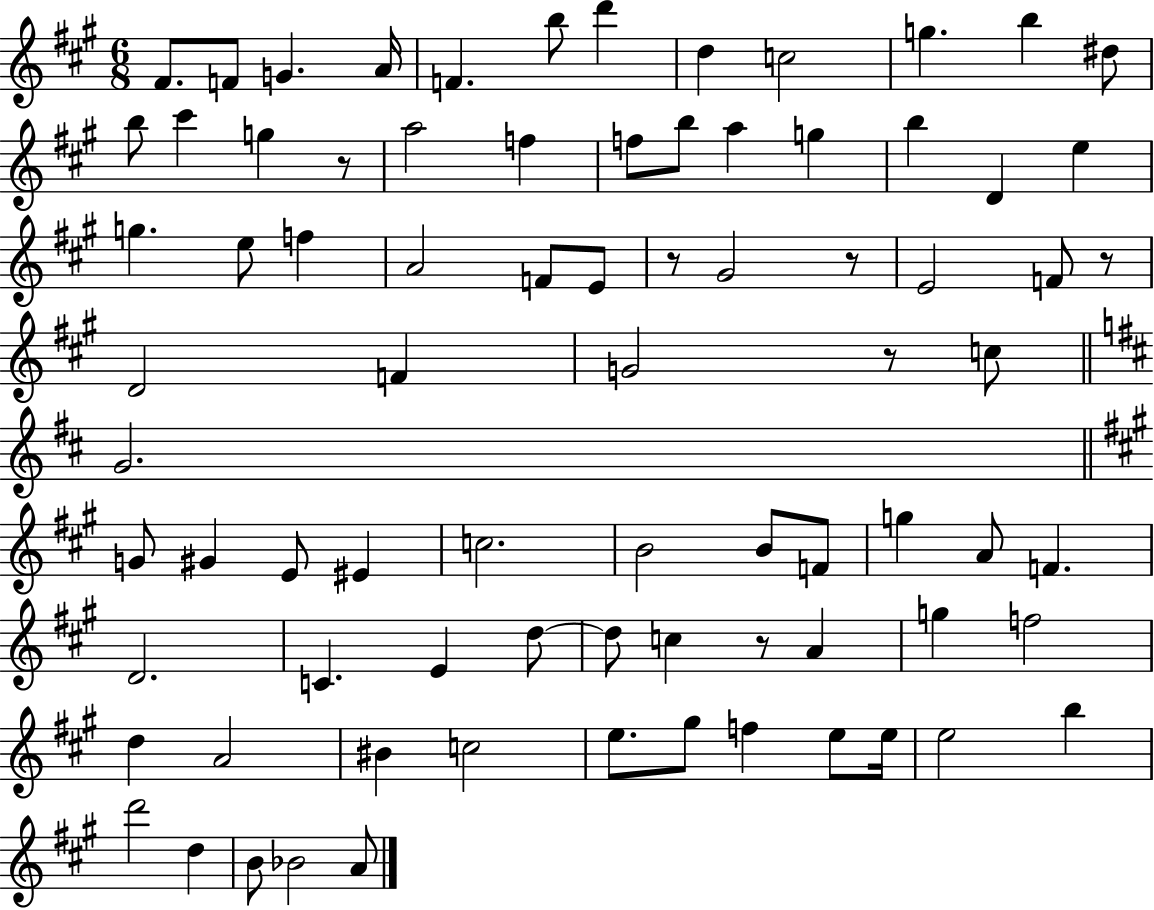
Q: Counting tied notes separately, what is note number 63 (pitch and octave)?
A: E5